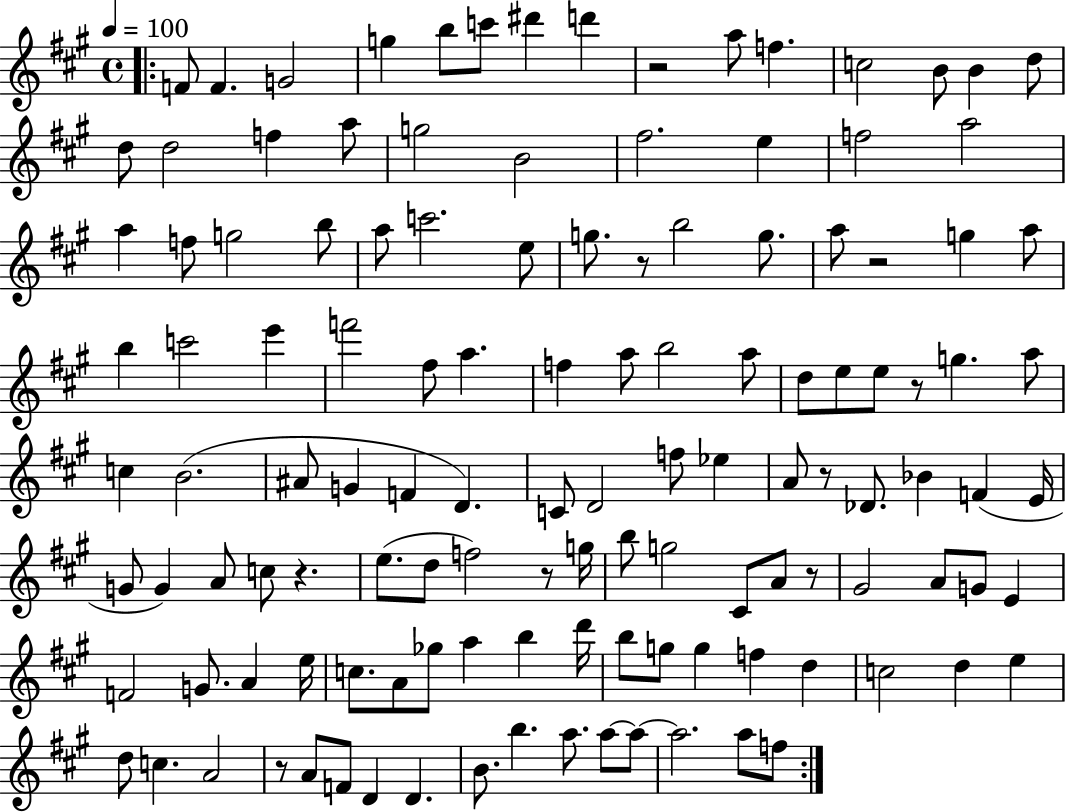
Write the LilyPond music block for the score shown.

{
  \clef treble
  \time 4/4
  \defaultTimeSignature
  \key a \major
  \tempo 4 = 100
  \repeat volta 2 { \bar ".|:" f'8 f'4. g'2 | g''4 b''8 c'''8 dis'''4 d'''4 | r2 a''8 f''4. | c''2 b'8 b'4 d''8 | \break d''8 d''2 f''4 a''8 | g''2 b'2 | fis''2. e''4 | f''2 a''2 | \break a''4 f''8 g''2 b''8 | a''8 c'''2. e''8 | g''8. r8 b''2 g''8. | a''8 r2 g''4 a''8 | \break b''4 c'''2 e'''4 | f'''2 fis''8 a''4. | f''4 a''8 b''2 a''8 | d''8 e''8 e''8 r8 g''4. a''8 | \break c''4 b'2.( | ais'8 g'4 f'4 d'4.) | c'8 d'2 f''8 ees''4 | a'8 r8 des'8. bes'4 f'4( e'16 | \break g'8 g'4) a'8 c''8 r4. | e''8.( d''8 f''2) r8 g''16 | b''8 g''2 cis'8 a'8 r8 | gis'2 a'8 g'8 e'4 | \break f'2 g'8. a'4 e''16 | c''8. a'8 ges''8 a''4 b''4 d'''16 | b''8 g''8 g''4 f''4 d''4 | c''2 d''4 e''4 | \break d''8 c''4. a'2 | r8 a'8 f'8 d'4 d'4. | b'8. b''4. a''8. a''8~ a''8~ | a''2. a''8 f''8 | \break }
}